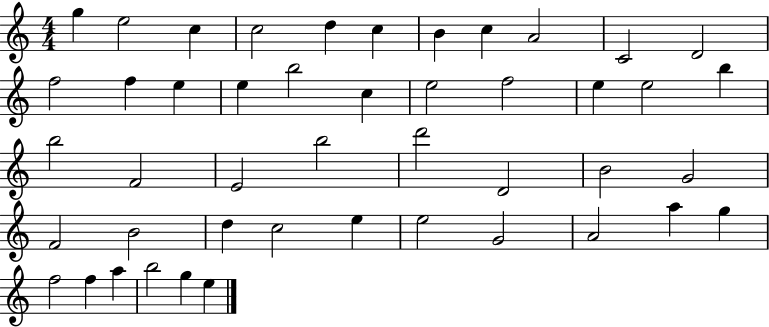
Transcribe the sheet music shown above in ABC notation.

X:1
T:
M:4/4
L:1/8
K:C
g2 e4 c2 | c4 d2 c2 | B2 c2 A4 | C4 D4 |
f4 f2 e2 | e2 b4 c2 | e4 f4 | e2 e4 b2 |
b4 F4 | E4 b4 | d'4 D4 | B4 G4 |
F4 B4 | d2 c4 e2 | e4 G4 | A4 a2 g2 |
f4 f2 a2 | b4 g2 e2 |]